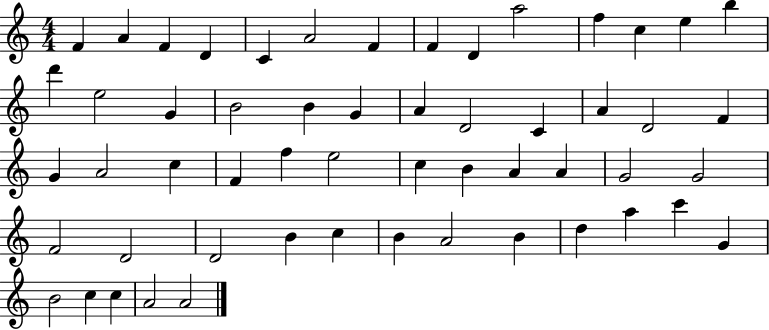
F4/q A4/q F4/q D4/q C4/q A4/h F4/q F4/q D4/q A5/h F5/q C5/q E5/q B5/q D6/q E5/h G4/q B4/h B4/q G4/q A4/q D4/h C4/q A4/q D4/h F4/q G4/q A4/h C5/q F4/q F5/q E5/h C5/q B4/q A4/q A4/q G4/h G4/h F4/h D4/h D4/h B4/q C5/q B4/q A4/h B4/q D5/q A5/q C6/q G4/q B4/h C5/q C5/q A4/h A4/h